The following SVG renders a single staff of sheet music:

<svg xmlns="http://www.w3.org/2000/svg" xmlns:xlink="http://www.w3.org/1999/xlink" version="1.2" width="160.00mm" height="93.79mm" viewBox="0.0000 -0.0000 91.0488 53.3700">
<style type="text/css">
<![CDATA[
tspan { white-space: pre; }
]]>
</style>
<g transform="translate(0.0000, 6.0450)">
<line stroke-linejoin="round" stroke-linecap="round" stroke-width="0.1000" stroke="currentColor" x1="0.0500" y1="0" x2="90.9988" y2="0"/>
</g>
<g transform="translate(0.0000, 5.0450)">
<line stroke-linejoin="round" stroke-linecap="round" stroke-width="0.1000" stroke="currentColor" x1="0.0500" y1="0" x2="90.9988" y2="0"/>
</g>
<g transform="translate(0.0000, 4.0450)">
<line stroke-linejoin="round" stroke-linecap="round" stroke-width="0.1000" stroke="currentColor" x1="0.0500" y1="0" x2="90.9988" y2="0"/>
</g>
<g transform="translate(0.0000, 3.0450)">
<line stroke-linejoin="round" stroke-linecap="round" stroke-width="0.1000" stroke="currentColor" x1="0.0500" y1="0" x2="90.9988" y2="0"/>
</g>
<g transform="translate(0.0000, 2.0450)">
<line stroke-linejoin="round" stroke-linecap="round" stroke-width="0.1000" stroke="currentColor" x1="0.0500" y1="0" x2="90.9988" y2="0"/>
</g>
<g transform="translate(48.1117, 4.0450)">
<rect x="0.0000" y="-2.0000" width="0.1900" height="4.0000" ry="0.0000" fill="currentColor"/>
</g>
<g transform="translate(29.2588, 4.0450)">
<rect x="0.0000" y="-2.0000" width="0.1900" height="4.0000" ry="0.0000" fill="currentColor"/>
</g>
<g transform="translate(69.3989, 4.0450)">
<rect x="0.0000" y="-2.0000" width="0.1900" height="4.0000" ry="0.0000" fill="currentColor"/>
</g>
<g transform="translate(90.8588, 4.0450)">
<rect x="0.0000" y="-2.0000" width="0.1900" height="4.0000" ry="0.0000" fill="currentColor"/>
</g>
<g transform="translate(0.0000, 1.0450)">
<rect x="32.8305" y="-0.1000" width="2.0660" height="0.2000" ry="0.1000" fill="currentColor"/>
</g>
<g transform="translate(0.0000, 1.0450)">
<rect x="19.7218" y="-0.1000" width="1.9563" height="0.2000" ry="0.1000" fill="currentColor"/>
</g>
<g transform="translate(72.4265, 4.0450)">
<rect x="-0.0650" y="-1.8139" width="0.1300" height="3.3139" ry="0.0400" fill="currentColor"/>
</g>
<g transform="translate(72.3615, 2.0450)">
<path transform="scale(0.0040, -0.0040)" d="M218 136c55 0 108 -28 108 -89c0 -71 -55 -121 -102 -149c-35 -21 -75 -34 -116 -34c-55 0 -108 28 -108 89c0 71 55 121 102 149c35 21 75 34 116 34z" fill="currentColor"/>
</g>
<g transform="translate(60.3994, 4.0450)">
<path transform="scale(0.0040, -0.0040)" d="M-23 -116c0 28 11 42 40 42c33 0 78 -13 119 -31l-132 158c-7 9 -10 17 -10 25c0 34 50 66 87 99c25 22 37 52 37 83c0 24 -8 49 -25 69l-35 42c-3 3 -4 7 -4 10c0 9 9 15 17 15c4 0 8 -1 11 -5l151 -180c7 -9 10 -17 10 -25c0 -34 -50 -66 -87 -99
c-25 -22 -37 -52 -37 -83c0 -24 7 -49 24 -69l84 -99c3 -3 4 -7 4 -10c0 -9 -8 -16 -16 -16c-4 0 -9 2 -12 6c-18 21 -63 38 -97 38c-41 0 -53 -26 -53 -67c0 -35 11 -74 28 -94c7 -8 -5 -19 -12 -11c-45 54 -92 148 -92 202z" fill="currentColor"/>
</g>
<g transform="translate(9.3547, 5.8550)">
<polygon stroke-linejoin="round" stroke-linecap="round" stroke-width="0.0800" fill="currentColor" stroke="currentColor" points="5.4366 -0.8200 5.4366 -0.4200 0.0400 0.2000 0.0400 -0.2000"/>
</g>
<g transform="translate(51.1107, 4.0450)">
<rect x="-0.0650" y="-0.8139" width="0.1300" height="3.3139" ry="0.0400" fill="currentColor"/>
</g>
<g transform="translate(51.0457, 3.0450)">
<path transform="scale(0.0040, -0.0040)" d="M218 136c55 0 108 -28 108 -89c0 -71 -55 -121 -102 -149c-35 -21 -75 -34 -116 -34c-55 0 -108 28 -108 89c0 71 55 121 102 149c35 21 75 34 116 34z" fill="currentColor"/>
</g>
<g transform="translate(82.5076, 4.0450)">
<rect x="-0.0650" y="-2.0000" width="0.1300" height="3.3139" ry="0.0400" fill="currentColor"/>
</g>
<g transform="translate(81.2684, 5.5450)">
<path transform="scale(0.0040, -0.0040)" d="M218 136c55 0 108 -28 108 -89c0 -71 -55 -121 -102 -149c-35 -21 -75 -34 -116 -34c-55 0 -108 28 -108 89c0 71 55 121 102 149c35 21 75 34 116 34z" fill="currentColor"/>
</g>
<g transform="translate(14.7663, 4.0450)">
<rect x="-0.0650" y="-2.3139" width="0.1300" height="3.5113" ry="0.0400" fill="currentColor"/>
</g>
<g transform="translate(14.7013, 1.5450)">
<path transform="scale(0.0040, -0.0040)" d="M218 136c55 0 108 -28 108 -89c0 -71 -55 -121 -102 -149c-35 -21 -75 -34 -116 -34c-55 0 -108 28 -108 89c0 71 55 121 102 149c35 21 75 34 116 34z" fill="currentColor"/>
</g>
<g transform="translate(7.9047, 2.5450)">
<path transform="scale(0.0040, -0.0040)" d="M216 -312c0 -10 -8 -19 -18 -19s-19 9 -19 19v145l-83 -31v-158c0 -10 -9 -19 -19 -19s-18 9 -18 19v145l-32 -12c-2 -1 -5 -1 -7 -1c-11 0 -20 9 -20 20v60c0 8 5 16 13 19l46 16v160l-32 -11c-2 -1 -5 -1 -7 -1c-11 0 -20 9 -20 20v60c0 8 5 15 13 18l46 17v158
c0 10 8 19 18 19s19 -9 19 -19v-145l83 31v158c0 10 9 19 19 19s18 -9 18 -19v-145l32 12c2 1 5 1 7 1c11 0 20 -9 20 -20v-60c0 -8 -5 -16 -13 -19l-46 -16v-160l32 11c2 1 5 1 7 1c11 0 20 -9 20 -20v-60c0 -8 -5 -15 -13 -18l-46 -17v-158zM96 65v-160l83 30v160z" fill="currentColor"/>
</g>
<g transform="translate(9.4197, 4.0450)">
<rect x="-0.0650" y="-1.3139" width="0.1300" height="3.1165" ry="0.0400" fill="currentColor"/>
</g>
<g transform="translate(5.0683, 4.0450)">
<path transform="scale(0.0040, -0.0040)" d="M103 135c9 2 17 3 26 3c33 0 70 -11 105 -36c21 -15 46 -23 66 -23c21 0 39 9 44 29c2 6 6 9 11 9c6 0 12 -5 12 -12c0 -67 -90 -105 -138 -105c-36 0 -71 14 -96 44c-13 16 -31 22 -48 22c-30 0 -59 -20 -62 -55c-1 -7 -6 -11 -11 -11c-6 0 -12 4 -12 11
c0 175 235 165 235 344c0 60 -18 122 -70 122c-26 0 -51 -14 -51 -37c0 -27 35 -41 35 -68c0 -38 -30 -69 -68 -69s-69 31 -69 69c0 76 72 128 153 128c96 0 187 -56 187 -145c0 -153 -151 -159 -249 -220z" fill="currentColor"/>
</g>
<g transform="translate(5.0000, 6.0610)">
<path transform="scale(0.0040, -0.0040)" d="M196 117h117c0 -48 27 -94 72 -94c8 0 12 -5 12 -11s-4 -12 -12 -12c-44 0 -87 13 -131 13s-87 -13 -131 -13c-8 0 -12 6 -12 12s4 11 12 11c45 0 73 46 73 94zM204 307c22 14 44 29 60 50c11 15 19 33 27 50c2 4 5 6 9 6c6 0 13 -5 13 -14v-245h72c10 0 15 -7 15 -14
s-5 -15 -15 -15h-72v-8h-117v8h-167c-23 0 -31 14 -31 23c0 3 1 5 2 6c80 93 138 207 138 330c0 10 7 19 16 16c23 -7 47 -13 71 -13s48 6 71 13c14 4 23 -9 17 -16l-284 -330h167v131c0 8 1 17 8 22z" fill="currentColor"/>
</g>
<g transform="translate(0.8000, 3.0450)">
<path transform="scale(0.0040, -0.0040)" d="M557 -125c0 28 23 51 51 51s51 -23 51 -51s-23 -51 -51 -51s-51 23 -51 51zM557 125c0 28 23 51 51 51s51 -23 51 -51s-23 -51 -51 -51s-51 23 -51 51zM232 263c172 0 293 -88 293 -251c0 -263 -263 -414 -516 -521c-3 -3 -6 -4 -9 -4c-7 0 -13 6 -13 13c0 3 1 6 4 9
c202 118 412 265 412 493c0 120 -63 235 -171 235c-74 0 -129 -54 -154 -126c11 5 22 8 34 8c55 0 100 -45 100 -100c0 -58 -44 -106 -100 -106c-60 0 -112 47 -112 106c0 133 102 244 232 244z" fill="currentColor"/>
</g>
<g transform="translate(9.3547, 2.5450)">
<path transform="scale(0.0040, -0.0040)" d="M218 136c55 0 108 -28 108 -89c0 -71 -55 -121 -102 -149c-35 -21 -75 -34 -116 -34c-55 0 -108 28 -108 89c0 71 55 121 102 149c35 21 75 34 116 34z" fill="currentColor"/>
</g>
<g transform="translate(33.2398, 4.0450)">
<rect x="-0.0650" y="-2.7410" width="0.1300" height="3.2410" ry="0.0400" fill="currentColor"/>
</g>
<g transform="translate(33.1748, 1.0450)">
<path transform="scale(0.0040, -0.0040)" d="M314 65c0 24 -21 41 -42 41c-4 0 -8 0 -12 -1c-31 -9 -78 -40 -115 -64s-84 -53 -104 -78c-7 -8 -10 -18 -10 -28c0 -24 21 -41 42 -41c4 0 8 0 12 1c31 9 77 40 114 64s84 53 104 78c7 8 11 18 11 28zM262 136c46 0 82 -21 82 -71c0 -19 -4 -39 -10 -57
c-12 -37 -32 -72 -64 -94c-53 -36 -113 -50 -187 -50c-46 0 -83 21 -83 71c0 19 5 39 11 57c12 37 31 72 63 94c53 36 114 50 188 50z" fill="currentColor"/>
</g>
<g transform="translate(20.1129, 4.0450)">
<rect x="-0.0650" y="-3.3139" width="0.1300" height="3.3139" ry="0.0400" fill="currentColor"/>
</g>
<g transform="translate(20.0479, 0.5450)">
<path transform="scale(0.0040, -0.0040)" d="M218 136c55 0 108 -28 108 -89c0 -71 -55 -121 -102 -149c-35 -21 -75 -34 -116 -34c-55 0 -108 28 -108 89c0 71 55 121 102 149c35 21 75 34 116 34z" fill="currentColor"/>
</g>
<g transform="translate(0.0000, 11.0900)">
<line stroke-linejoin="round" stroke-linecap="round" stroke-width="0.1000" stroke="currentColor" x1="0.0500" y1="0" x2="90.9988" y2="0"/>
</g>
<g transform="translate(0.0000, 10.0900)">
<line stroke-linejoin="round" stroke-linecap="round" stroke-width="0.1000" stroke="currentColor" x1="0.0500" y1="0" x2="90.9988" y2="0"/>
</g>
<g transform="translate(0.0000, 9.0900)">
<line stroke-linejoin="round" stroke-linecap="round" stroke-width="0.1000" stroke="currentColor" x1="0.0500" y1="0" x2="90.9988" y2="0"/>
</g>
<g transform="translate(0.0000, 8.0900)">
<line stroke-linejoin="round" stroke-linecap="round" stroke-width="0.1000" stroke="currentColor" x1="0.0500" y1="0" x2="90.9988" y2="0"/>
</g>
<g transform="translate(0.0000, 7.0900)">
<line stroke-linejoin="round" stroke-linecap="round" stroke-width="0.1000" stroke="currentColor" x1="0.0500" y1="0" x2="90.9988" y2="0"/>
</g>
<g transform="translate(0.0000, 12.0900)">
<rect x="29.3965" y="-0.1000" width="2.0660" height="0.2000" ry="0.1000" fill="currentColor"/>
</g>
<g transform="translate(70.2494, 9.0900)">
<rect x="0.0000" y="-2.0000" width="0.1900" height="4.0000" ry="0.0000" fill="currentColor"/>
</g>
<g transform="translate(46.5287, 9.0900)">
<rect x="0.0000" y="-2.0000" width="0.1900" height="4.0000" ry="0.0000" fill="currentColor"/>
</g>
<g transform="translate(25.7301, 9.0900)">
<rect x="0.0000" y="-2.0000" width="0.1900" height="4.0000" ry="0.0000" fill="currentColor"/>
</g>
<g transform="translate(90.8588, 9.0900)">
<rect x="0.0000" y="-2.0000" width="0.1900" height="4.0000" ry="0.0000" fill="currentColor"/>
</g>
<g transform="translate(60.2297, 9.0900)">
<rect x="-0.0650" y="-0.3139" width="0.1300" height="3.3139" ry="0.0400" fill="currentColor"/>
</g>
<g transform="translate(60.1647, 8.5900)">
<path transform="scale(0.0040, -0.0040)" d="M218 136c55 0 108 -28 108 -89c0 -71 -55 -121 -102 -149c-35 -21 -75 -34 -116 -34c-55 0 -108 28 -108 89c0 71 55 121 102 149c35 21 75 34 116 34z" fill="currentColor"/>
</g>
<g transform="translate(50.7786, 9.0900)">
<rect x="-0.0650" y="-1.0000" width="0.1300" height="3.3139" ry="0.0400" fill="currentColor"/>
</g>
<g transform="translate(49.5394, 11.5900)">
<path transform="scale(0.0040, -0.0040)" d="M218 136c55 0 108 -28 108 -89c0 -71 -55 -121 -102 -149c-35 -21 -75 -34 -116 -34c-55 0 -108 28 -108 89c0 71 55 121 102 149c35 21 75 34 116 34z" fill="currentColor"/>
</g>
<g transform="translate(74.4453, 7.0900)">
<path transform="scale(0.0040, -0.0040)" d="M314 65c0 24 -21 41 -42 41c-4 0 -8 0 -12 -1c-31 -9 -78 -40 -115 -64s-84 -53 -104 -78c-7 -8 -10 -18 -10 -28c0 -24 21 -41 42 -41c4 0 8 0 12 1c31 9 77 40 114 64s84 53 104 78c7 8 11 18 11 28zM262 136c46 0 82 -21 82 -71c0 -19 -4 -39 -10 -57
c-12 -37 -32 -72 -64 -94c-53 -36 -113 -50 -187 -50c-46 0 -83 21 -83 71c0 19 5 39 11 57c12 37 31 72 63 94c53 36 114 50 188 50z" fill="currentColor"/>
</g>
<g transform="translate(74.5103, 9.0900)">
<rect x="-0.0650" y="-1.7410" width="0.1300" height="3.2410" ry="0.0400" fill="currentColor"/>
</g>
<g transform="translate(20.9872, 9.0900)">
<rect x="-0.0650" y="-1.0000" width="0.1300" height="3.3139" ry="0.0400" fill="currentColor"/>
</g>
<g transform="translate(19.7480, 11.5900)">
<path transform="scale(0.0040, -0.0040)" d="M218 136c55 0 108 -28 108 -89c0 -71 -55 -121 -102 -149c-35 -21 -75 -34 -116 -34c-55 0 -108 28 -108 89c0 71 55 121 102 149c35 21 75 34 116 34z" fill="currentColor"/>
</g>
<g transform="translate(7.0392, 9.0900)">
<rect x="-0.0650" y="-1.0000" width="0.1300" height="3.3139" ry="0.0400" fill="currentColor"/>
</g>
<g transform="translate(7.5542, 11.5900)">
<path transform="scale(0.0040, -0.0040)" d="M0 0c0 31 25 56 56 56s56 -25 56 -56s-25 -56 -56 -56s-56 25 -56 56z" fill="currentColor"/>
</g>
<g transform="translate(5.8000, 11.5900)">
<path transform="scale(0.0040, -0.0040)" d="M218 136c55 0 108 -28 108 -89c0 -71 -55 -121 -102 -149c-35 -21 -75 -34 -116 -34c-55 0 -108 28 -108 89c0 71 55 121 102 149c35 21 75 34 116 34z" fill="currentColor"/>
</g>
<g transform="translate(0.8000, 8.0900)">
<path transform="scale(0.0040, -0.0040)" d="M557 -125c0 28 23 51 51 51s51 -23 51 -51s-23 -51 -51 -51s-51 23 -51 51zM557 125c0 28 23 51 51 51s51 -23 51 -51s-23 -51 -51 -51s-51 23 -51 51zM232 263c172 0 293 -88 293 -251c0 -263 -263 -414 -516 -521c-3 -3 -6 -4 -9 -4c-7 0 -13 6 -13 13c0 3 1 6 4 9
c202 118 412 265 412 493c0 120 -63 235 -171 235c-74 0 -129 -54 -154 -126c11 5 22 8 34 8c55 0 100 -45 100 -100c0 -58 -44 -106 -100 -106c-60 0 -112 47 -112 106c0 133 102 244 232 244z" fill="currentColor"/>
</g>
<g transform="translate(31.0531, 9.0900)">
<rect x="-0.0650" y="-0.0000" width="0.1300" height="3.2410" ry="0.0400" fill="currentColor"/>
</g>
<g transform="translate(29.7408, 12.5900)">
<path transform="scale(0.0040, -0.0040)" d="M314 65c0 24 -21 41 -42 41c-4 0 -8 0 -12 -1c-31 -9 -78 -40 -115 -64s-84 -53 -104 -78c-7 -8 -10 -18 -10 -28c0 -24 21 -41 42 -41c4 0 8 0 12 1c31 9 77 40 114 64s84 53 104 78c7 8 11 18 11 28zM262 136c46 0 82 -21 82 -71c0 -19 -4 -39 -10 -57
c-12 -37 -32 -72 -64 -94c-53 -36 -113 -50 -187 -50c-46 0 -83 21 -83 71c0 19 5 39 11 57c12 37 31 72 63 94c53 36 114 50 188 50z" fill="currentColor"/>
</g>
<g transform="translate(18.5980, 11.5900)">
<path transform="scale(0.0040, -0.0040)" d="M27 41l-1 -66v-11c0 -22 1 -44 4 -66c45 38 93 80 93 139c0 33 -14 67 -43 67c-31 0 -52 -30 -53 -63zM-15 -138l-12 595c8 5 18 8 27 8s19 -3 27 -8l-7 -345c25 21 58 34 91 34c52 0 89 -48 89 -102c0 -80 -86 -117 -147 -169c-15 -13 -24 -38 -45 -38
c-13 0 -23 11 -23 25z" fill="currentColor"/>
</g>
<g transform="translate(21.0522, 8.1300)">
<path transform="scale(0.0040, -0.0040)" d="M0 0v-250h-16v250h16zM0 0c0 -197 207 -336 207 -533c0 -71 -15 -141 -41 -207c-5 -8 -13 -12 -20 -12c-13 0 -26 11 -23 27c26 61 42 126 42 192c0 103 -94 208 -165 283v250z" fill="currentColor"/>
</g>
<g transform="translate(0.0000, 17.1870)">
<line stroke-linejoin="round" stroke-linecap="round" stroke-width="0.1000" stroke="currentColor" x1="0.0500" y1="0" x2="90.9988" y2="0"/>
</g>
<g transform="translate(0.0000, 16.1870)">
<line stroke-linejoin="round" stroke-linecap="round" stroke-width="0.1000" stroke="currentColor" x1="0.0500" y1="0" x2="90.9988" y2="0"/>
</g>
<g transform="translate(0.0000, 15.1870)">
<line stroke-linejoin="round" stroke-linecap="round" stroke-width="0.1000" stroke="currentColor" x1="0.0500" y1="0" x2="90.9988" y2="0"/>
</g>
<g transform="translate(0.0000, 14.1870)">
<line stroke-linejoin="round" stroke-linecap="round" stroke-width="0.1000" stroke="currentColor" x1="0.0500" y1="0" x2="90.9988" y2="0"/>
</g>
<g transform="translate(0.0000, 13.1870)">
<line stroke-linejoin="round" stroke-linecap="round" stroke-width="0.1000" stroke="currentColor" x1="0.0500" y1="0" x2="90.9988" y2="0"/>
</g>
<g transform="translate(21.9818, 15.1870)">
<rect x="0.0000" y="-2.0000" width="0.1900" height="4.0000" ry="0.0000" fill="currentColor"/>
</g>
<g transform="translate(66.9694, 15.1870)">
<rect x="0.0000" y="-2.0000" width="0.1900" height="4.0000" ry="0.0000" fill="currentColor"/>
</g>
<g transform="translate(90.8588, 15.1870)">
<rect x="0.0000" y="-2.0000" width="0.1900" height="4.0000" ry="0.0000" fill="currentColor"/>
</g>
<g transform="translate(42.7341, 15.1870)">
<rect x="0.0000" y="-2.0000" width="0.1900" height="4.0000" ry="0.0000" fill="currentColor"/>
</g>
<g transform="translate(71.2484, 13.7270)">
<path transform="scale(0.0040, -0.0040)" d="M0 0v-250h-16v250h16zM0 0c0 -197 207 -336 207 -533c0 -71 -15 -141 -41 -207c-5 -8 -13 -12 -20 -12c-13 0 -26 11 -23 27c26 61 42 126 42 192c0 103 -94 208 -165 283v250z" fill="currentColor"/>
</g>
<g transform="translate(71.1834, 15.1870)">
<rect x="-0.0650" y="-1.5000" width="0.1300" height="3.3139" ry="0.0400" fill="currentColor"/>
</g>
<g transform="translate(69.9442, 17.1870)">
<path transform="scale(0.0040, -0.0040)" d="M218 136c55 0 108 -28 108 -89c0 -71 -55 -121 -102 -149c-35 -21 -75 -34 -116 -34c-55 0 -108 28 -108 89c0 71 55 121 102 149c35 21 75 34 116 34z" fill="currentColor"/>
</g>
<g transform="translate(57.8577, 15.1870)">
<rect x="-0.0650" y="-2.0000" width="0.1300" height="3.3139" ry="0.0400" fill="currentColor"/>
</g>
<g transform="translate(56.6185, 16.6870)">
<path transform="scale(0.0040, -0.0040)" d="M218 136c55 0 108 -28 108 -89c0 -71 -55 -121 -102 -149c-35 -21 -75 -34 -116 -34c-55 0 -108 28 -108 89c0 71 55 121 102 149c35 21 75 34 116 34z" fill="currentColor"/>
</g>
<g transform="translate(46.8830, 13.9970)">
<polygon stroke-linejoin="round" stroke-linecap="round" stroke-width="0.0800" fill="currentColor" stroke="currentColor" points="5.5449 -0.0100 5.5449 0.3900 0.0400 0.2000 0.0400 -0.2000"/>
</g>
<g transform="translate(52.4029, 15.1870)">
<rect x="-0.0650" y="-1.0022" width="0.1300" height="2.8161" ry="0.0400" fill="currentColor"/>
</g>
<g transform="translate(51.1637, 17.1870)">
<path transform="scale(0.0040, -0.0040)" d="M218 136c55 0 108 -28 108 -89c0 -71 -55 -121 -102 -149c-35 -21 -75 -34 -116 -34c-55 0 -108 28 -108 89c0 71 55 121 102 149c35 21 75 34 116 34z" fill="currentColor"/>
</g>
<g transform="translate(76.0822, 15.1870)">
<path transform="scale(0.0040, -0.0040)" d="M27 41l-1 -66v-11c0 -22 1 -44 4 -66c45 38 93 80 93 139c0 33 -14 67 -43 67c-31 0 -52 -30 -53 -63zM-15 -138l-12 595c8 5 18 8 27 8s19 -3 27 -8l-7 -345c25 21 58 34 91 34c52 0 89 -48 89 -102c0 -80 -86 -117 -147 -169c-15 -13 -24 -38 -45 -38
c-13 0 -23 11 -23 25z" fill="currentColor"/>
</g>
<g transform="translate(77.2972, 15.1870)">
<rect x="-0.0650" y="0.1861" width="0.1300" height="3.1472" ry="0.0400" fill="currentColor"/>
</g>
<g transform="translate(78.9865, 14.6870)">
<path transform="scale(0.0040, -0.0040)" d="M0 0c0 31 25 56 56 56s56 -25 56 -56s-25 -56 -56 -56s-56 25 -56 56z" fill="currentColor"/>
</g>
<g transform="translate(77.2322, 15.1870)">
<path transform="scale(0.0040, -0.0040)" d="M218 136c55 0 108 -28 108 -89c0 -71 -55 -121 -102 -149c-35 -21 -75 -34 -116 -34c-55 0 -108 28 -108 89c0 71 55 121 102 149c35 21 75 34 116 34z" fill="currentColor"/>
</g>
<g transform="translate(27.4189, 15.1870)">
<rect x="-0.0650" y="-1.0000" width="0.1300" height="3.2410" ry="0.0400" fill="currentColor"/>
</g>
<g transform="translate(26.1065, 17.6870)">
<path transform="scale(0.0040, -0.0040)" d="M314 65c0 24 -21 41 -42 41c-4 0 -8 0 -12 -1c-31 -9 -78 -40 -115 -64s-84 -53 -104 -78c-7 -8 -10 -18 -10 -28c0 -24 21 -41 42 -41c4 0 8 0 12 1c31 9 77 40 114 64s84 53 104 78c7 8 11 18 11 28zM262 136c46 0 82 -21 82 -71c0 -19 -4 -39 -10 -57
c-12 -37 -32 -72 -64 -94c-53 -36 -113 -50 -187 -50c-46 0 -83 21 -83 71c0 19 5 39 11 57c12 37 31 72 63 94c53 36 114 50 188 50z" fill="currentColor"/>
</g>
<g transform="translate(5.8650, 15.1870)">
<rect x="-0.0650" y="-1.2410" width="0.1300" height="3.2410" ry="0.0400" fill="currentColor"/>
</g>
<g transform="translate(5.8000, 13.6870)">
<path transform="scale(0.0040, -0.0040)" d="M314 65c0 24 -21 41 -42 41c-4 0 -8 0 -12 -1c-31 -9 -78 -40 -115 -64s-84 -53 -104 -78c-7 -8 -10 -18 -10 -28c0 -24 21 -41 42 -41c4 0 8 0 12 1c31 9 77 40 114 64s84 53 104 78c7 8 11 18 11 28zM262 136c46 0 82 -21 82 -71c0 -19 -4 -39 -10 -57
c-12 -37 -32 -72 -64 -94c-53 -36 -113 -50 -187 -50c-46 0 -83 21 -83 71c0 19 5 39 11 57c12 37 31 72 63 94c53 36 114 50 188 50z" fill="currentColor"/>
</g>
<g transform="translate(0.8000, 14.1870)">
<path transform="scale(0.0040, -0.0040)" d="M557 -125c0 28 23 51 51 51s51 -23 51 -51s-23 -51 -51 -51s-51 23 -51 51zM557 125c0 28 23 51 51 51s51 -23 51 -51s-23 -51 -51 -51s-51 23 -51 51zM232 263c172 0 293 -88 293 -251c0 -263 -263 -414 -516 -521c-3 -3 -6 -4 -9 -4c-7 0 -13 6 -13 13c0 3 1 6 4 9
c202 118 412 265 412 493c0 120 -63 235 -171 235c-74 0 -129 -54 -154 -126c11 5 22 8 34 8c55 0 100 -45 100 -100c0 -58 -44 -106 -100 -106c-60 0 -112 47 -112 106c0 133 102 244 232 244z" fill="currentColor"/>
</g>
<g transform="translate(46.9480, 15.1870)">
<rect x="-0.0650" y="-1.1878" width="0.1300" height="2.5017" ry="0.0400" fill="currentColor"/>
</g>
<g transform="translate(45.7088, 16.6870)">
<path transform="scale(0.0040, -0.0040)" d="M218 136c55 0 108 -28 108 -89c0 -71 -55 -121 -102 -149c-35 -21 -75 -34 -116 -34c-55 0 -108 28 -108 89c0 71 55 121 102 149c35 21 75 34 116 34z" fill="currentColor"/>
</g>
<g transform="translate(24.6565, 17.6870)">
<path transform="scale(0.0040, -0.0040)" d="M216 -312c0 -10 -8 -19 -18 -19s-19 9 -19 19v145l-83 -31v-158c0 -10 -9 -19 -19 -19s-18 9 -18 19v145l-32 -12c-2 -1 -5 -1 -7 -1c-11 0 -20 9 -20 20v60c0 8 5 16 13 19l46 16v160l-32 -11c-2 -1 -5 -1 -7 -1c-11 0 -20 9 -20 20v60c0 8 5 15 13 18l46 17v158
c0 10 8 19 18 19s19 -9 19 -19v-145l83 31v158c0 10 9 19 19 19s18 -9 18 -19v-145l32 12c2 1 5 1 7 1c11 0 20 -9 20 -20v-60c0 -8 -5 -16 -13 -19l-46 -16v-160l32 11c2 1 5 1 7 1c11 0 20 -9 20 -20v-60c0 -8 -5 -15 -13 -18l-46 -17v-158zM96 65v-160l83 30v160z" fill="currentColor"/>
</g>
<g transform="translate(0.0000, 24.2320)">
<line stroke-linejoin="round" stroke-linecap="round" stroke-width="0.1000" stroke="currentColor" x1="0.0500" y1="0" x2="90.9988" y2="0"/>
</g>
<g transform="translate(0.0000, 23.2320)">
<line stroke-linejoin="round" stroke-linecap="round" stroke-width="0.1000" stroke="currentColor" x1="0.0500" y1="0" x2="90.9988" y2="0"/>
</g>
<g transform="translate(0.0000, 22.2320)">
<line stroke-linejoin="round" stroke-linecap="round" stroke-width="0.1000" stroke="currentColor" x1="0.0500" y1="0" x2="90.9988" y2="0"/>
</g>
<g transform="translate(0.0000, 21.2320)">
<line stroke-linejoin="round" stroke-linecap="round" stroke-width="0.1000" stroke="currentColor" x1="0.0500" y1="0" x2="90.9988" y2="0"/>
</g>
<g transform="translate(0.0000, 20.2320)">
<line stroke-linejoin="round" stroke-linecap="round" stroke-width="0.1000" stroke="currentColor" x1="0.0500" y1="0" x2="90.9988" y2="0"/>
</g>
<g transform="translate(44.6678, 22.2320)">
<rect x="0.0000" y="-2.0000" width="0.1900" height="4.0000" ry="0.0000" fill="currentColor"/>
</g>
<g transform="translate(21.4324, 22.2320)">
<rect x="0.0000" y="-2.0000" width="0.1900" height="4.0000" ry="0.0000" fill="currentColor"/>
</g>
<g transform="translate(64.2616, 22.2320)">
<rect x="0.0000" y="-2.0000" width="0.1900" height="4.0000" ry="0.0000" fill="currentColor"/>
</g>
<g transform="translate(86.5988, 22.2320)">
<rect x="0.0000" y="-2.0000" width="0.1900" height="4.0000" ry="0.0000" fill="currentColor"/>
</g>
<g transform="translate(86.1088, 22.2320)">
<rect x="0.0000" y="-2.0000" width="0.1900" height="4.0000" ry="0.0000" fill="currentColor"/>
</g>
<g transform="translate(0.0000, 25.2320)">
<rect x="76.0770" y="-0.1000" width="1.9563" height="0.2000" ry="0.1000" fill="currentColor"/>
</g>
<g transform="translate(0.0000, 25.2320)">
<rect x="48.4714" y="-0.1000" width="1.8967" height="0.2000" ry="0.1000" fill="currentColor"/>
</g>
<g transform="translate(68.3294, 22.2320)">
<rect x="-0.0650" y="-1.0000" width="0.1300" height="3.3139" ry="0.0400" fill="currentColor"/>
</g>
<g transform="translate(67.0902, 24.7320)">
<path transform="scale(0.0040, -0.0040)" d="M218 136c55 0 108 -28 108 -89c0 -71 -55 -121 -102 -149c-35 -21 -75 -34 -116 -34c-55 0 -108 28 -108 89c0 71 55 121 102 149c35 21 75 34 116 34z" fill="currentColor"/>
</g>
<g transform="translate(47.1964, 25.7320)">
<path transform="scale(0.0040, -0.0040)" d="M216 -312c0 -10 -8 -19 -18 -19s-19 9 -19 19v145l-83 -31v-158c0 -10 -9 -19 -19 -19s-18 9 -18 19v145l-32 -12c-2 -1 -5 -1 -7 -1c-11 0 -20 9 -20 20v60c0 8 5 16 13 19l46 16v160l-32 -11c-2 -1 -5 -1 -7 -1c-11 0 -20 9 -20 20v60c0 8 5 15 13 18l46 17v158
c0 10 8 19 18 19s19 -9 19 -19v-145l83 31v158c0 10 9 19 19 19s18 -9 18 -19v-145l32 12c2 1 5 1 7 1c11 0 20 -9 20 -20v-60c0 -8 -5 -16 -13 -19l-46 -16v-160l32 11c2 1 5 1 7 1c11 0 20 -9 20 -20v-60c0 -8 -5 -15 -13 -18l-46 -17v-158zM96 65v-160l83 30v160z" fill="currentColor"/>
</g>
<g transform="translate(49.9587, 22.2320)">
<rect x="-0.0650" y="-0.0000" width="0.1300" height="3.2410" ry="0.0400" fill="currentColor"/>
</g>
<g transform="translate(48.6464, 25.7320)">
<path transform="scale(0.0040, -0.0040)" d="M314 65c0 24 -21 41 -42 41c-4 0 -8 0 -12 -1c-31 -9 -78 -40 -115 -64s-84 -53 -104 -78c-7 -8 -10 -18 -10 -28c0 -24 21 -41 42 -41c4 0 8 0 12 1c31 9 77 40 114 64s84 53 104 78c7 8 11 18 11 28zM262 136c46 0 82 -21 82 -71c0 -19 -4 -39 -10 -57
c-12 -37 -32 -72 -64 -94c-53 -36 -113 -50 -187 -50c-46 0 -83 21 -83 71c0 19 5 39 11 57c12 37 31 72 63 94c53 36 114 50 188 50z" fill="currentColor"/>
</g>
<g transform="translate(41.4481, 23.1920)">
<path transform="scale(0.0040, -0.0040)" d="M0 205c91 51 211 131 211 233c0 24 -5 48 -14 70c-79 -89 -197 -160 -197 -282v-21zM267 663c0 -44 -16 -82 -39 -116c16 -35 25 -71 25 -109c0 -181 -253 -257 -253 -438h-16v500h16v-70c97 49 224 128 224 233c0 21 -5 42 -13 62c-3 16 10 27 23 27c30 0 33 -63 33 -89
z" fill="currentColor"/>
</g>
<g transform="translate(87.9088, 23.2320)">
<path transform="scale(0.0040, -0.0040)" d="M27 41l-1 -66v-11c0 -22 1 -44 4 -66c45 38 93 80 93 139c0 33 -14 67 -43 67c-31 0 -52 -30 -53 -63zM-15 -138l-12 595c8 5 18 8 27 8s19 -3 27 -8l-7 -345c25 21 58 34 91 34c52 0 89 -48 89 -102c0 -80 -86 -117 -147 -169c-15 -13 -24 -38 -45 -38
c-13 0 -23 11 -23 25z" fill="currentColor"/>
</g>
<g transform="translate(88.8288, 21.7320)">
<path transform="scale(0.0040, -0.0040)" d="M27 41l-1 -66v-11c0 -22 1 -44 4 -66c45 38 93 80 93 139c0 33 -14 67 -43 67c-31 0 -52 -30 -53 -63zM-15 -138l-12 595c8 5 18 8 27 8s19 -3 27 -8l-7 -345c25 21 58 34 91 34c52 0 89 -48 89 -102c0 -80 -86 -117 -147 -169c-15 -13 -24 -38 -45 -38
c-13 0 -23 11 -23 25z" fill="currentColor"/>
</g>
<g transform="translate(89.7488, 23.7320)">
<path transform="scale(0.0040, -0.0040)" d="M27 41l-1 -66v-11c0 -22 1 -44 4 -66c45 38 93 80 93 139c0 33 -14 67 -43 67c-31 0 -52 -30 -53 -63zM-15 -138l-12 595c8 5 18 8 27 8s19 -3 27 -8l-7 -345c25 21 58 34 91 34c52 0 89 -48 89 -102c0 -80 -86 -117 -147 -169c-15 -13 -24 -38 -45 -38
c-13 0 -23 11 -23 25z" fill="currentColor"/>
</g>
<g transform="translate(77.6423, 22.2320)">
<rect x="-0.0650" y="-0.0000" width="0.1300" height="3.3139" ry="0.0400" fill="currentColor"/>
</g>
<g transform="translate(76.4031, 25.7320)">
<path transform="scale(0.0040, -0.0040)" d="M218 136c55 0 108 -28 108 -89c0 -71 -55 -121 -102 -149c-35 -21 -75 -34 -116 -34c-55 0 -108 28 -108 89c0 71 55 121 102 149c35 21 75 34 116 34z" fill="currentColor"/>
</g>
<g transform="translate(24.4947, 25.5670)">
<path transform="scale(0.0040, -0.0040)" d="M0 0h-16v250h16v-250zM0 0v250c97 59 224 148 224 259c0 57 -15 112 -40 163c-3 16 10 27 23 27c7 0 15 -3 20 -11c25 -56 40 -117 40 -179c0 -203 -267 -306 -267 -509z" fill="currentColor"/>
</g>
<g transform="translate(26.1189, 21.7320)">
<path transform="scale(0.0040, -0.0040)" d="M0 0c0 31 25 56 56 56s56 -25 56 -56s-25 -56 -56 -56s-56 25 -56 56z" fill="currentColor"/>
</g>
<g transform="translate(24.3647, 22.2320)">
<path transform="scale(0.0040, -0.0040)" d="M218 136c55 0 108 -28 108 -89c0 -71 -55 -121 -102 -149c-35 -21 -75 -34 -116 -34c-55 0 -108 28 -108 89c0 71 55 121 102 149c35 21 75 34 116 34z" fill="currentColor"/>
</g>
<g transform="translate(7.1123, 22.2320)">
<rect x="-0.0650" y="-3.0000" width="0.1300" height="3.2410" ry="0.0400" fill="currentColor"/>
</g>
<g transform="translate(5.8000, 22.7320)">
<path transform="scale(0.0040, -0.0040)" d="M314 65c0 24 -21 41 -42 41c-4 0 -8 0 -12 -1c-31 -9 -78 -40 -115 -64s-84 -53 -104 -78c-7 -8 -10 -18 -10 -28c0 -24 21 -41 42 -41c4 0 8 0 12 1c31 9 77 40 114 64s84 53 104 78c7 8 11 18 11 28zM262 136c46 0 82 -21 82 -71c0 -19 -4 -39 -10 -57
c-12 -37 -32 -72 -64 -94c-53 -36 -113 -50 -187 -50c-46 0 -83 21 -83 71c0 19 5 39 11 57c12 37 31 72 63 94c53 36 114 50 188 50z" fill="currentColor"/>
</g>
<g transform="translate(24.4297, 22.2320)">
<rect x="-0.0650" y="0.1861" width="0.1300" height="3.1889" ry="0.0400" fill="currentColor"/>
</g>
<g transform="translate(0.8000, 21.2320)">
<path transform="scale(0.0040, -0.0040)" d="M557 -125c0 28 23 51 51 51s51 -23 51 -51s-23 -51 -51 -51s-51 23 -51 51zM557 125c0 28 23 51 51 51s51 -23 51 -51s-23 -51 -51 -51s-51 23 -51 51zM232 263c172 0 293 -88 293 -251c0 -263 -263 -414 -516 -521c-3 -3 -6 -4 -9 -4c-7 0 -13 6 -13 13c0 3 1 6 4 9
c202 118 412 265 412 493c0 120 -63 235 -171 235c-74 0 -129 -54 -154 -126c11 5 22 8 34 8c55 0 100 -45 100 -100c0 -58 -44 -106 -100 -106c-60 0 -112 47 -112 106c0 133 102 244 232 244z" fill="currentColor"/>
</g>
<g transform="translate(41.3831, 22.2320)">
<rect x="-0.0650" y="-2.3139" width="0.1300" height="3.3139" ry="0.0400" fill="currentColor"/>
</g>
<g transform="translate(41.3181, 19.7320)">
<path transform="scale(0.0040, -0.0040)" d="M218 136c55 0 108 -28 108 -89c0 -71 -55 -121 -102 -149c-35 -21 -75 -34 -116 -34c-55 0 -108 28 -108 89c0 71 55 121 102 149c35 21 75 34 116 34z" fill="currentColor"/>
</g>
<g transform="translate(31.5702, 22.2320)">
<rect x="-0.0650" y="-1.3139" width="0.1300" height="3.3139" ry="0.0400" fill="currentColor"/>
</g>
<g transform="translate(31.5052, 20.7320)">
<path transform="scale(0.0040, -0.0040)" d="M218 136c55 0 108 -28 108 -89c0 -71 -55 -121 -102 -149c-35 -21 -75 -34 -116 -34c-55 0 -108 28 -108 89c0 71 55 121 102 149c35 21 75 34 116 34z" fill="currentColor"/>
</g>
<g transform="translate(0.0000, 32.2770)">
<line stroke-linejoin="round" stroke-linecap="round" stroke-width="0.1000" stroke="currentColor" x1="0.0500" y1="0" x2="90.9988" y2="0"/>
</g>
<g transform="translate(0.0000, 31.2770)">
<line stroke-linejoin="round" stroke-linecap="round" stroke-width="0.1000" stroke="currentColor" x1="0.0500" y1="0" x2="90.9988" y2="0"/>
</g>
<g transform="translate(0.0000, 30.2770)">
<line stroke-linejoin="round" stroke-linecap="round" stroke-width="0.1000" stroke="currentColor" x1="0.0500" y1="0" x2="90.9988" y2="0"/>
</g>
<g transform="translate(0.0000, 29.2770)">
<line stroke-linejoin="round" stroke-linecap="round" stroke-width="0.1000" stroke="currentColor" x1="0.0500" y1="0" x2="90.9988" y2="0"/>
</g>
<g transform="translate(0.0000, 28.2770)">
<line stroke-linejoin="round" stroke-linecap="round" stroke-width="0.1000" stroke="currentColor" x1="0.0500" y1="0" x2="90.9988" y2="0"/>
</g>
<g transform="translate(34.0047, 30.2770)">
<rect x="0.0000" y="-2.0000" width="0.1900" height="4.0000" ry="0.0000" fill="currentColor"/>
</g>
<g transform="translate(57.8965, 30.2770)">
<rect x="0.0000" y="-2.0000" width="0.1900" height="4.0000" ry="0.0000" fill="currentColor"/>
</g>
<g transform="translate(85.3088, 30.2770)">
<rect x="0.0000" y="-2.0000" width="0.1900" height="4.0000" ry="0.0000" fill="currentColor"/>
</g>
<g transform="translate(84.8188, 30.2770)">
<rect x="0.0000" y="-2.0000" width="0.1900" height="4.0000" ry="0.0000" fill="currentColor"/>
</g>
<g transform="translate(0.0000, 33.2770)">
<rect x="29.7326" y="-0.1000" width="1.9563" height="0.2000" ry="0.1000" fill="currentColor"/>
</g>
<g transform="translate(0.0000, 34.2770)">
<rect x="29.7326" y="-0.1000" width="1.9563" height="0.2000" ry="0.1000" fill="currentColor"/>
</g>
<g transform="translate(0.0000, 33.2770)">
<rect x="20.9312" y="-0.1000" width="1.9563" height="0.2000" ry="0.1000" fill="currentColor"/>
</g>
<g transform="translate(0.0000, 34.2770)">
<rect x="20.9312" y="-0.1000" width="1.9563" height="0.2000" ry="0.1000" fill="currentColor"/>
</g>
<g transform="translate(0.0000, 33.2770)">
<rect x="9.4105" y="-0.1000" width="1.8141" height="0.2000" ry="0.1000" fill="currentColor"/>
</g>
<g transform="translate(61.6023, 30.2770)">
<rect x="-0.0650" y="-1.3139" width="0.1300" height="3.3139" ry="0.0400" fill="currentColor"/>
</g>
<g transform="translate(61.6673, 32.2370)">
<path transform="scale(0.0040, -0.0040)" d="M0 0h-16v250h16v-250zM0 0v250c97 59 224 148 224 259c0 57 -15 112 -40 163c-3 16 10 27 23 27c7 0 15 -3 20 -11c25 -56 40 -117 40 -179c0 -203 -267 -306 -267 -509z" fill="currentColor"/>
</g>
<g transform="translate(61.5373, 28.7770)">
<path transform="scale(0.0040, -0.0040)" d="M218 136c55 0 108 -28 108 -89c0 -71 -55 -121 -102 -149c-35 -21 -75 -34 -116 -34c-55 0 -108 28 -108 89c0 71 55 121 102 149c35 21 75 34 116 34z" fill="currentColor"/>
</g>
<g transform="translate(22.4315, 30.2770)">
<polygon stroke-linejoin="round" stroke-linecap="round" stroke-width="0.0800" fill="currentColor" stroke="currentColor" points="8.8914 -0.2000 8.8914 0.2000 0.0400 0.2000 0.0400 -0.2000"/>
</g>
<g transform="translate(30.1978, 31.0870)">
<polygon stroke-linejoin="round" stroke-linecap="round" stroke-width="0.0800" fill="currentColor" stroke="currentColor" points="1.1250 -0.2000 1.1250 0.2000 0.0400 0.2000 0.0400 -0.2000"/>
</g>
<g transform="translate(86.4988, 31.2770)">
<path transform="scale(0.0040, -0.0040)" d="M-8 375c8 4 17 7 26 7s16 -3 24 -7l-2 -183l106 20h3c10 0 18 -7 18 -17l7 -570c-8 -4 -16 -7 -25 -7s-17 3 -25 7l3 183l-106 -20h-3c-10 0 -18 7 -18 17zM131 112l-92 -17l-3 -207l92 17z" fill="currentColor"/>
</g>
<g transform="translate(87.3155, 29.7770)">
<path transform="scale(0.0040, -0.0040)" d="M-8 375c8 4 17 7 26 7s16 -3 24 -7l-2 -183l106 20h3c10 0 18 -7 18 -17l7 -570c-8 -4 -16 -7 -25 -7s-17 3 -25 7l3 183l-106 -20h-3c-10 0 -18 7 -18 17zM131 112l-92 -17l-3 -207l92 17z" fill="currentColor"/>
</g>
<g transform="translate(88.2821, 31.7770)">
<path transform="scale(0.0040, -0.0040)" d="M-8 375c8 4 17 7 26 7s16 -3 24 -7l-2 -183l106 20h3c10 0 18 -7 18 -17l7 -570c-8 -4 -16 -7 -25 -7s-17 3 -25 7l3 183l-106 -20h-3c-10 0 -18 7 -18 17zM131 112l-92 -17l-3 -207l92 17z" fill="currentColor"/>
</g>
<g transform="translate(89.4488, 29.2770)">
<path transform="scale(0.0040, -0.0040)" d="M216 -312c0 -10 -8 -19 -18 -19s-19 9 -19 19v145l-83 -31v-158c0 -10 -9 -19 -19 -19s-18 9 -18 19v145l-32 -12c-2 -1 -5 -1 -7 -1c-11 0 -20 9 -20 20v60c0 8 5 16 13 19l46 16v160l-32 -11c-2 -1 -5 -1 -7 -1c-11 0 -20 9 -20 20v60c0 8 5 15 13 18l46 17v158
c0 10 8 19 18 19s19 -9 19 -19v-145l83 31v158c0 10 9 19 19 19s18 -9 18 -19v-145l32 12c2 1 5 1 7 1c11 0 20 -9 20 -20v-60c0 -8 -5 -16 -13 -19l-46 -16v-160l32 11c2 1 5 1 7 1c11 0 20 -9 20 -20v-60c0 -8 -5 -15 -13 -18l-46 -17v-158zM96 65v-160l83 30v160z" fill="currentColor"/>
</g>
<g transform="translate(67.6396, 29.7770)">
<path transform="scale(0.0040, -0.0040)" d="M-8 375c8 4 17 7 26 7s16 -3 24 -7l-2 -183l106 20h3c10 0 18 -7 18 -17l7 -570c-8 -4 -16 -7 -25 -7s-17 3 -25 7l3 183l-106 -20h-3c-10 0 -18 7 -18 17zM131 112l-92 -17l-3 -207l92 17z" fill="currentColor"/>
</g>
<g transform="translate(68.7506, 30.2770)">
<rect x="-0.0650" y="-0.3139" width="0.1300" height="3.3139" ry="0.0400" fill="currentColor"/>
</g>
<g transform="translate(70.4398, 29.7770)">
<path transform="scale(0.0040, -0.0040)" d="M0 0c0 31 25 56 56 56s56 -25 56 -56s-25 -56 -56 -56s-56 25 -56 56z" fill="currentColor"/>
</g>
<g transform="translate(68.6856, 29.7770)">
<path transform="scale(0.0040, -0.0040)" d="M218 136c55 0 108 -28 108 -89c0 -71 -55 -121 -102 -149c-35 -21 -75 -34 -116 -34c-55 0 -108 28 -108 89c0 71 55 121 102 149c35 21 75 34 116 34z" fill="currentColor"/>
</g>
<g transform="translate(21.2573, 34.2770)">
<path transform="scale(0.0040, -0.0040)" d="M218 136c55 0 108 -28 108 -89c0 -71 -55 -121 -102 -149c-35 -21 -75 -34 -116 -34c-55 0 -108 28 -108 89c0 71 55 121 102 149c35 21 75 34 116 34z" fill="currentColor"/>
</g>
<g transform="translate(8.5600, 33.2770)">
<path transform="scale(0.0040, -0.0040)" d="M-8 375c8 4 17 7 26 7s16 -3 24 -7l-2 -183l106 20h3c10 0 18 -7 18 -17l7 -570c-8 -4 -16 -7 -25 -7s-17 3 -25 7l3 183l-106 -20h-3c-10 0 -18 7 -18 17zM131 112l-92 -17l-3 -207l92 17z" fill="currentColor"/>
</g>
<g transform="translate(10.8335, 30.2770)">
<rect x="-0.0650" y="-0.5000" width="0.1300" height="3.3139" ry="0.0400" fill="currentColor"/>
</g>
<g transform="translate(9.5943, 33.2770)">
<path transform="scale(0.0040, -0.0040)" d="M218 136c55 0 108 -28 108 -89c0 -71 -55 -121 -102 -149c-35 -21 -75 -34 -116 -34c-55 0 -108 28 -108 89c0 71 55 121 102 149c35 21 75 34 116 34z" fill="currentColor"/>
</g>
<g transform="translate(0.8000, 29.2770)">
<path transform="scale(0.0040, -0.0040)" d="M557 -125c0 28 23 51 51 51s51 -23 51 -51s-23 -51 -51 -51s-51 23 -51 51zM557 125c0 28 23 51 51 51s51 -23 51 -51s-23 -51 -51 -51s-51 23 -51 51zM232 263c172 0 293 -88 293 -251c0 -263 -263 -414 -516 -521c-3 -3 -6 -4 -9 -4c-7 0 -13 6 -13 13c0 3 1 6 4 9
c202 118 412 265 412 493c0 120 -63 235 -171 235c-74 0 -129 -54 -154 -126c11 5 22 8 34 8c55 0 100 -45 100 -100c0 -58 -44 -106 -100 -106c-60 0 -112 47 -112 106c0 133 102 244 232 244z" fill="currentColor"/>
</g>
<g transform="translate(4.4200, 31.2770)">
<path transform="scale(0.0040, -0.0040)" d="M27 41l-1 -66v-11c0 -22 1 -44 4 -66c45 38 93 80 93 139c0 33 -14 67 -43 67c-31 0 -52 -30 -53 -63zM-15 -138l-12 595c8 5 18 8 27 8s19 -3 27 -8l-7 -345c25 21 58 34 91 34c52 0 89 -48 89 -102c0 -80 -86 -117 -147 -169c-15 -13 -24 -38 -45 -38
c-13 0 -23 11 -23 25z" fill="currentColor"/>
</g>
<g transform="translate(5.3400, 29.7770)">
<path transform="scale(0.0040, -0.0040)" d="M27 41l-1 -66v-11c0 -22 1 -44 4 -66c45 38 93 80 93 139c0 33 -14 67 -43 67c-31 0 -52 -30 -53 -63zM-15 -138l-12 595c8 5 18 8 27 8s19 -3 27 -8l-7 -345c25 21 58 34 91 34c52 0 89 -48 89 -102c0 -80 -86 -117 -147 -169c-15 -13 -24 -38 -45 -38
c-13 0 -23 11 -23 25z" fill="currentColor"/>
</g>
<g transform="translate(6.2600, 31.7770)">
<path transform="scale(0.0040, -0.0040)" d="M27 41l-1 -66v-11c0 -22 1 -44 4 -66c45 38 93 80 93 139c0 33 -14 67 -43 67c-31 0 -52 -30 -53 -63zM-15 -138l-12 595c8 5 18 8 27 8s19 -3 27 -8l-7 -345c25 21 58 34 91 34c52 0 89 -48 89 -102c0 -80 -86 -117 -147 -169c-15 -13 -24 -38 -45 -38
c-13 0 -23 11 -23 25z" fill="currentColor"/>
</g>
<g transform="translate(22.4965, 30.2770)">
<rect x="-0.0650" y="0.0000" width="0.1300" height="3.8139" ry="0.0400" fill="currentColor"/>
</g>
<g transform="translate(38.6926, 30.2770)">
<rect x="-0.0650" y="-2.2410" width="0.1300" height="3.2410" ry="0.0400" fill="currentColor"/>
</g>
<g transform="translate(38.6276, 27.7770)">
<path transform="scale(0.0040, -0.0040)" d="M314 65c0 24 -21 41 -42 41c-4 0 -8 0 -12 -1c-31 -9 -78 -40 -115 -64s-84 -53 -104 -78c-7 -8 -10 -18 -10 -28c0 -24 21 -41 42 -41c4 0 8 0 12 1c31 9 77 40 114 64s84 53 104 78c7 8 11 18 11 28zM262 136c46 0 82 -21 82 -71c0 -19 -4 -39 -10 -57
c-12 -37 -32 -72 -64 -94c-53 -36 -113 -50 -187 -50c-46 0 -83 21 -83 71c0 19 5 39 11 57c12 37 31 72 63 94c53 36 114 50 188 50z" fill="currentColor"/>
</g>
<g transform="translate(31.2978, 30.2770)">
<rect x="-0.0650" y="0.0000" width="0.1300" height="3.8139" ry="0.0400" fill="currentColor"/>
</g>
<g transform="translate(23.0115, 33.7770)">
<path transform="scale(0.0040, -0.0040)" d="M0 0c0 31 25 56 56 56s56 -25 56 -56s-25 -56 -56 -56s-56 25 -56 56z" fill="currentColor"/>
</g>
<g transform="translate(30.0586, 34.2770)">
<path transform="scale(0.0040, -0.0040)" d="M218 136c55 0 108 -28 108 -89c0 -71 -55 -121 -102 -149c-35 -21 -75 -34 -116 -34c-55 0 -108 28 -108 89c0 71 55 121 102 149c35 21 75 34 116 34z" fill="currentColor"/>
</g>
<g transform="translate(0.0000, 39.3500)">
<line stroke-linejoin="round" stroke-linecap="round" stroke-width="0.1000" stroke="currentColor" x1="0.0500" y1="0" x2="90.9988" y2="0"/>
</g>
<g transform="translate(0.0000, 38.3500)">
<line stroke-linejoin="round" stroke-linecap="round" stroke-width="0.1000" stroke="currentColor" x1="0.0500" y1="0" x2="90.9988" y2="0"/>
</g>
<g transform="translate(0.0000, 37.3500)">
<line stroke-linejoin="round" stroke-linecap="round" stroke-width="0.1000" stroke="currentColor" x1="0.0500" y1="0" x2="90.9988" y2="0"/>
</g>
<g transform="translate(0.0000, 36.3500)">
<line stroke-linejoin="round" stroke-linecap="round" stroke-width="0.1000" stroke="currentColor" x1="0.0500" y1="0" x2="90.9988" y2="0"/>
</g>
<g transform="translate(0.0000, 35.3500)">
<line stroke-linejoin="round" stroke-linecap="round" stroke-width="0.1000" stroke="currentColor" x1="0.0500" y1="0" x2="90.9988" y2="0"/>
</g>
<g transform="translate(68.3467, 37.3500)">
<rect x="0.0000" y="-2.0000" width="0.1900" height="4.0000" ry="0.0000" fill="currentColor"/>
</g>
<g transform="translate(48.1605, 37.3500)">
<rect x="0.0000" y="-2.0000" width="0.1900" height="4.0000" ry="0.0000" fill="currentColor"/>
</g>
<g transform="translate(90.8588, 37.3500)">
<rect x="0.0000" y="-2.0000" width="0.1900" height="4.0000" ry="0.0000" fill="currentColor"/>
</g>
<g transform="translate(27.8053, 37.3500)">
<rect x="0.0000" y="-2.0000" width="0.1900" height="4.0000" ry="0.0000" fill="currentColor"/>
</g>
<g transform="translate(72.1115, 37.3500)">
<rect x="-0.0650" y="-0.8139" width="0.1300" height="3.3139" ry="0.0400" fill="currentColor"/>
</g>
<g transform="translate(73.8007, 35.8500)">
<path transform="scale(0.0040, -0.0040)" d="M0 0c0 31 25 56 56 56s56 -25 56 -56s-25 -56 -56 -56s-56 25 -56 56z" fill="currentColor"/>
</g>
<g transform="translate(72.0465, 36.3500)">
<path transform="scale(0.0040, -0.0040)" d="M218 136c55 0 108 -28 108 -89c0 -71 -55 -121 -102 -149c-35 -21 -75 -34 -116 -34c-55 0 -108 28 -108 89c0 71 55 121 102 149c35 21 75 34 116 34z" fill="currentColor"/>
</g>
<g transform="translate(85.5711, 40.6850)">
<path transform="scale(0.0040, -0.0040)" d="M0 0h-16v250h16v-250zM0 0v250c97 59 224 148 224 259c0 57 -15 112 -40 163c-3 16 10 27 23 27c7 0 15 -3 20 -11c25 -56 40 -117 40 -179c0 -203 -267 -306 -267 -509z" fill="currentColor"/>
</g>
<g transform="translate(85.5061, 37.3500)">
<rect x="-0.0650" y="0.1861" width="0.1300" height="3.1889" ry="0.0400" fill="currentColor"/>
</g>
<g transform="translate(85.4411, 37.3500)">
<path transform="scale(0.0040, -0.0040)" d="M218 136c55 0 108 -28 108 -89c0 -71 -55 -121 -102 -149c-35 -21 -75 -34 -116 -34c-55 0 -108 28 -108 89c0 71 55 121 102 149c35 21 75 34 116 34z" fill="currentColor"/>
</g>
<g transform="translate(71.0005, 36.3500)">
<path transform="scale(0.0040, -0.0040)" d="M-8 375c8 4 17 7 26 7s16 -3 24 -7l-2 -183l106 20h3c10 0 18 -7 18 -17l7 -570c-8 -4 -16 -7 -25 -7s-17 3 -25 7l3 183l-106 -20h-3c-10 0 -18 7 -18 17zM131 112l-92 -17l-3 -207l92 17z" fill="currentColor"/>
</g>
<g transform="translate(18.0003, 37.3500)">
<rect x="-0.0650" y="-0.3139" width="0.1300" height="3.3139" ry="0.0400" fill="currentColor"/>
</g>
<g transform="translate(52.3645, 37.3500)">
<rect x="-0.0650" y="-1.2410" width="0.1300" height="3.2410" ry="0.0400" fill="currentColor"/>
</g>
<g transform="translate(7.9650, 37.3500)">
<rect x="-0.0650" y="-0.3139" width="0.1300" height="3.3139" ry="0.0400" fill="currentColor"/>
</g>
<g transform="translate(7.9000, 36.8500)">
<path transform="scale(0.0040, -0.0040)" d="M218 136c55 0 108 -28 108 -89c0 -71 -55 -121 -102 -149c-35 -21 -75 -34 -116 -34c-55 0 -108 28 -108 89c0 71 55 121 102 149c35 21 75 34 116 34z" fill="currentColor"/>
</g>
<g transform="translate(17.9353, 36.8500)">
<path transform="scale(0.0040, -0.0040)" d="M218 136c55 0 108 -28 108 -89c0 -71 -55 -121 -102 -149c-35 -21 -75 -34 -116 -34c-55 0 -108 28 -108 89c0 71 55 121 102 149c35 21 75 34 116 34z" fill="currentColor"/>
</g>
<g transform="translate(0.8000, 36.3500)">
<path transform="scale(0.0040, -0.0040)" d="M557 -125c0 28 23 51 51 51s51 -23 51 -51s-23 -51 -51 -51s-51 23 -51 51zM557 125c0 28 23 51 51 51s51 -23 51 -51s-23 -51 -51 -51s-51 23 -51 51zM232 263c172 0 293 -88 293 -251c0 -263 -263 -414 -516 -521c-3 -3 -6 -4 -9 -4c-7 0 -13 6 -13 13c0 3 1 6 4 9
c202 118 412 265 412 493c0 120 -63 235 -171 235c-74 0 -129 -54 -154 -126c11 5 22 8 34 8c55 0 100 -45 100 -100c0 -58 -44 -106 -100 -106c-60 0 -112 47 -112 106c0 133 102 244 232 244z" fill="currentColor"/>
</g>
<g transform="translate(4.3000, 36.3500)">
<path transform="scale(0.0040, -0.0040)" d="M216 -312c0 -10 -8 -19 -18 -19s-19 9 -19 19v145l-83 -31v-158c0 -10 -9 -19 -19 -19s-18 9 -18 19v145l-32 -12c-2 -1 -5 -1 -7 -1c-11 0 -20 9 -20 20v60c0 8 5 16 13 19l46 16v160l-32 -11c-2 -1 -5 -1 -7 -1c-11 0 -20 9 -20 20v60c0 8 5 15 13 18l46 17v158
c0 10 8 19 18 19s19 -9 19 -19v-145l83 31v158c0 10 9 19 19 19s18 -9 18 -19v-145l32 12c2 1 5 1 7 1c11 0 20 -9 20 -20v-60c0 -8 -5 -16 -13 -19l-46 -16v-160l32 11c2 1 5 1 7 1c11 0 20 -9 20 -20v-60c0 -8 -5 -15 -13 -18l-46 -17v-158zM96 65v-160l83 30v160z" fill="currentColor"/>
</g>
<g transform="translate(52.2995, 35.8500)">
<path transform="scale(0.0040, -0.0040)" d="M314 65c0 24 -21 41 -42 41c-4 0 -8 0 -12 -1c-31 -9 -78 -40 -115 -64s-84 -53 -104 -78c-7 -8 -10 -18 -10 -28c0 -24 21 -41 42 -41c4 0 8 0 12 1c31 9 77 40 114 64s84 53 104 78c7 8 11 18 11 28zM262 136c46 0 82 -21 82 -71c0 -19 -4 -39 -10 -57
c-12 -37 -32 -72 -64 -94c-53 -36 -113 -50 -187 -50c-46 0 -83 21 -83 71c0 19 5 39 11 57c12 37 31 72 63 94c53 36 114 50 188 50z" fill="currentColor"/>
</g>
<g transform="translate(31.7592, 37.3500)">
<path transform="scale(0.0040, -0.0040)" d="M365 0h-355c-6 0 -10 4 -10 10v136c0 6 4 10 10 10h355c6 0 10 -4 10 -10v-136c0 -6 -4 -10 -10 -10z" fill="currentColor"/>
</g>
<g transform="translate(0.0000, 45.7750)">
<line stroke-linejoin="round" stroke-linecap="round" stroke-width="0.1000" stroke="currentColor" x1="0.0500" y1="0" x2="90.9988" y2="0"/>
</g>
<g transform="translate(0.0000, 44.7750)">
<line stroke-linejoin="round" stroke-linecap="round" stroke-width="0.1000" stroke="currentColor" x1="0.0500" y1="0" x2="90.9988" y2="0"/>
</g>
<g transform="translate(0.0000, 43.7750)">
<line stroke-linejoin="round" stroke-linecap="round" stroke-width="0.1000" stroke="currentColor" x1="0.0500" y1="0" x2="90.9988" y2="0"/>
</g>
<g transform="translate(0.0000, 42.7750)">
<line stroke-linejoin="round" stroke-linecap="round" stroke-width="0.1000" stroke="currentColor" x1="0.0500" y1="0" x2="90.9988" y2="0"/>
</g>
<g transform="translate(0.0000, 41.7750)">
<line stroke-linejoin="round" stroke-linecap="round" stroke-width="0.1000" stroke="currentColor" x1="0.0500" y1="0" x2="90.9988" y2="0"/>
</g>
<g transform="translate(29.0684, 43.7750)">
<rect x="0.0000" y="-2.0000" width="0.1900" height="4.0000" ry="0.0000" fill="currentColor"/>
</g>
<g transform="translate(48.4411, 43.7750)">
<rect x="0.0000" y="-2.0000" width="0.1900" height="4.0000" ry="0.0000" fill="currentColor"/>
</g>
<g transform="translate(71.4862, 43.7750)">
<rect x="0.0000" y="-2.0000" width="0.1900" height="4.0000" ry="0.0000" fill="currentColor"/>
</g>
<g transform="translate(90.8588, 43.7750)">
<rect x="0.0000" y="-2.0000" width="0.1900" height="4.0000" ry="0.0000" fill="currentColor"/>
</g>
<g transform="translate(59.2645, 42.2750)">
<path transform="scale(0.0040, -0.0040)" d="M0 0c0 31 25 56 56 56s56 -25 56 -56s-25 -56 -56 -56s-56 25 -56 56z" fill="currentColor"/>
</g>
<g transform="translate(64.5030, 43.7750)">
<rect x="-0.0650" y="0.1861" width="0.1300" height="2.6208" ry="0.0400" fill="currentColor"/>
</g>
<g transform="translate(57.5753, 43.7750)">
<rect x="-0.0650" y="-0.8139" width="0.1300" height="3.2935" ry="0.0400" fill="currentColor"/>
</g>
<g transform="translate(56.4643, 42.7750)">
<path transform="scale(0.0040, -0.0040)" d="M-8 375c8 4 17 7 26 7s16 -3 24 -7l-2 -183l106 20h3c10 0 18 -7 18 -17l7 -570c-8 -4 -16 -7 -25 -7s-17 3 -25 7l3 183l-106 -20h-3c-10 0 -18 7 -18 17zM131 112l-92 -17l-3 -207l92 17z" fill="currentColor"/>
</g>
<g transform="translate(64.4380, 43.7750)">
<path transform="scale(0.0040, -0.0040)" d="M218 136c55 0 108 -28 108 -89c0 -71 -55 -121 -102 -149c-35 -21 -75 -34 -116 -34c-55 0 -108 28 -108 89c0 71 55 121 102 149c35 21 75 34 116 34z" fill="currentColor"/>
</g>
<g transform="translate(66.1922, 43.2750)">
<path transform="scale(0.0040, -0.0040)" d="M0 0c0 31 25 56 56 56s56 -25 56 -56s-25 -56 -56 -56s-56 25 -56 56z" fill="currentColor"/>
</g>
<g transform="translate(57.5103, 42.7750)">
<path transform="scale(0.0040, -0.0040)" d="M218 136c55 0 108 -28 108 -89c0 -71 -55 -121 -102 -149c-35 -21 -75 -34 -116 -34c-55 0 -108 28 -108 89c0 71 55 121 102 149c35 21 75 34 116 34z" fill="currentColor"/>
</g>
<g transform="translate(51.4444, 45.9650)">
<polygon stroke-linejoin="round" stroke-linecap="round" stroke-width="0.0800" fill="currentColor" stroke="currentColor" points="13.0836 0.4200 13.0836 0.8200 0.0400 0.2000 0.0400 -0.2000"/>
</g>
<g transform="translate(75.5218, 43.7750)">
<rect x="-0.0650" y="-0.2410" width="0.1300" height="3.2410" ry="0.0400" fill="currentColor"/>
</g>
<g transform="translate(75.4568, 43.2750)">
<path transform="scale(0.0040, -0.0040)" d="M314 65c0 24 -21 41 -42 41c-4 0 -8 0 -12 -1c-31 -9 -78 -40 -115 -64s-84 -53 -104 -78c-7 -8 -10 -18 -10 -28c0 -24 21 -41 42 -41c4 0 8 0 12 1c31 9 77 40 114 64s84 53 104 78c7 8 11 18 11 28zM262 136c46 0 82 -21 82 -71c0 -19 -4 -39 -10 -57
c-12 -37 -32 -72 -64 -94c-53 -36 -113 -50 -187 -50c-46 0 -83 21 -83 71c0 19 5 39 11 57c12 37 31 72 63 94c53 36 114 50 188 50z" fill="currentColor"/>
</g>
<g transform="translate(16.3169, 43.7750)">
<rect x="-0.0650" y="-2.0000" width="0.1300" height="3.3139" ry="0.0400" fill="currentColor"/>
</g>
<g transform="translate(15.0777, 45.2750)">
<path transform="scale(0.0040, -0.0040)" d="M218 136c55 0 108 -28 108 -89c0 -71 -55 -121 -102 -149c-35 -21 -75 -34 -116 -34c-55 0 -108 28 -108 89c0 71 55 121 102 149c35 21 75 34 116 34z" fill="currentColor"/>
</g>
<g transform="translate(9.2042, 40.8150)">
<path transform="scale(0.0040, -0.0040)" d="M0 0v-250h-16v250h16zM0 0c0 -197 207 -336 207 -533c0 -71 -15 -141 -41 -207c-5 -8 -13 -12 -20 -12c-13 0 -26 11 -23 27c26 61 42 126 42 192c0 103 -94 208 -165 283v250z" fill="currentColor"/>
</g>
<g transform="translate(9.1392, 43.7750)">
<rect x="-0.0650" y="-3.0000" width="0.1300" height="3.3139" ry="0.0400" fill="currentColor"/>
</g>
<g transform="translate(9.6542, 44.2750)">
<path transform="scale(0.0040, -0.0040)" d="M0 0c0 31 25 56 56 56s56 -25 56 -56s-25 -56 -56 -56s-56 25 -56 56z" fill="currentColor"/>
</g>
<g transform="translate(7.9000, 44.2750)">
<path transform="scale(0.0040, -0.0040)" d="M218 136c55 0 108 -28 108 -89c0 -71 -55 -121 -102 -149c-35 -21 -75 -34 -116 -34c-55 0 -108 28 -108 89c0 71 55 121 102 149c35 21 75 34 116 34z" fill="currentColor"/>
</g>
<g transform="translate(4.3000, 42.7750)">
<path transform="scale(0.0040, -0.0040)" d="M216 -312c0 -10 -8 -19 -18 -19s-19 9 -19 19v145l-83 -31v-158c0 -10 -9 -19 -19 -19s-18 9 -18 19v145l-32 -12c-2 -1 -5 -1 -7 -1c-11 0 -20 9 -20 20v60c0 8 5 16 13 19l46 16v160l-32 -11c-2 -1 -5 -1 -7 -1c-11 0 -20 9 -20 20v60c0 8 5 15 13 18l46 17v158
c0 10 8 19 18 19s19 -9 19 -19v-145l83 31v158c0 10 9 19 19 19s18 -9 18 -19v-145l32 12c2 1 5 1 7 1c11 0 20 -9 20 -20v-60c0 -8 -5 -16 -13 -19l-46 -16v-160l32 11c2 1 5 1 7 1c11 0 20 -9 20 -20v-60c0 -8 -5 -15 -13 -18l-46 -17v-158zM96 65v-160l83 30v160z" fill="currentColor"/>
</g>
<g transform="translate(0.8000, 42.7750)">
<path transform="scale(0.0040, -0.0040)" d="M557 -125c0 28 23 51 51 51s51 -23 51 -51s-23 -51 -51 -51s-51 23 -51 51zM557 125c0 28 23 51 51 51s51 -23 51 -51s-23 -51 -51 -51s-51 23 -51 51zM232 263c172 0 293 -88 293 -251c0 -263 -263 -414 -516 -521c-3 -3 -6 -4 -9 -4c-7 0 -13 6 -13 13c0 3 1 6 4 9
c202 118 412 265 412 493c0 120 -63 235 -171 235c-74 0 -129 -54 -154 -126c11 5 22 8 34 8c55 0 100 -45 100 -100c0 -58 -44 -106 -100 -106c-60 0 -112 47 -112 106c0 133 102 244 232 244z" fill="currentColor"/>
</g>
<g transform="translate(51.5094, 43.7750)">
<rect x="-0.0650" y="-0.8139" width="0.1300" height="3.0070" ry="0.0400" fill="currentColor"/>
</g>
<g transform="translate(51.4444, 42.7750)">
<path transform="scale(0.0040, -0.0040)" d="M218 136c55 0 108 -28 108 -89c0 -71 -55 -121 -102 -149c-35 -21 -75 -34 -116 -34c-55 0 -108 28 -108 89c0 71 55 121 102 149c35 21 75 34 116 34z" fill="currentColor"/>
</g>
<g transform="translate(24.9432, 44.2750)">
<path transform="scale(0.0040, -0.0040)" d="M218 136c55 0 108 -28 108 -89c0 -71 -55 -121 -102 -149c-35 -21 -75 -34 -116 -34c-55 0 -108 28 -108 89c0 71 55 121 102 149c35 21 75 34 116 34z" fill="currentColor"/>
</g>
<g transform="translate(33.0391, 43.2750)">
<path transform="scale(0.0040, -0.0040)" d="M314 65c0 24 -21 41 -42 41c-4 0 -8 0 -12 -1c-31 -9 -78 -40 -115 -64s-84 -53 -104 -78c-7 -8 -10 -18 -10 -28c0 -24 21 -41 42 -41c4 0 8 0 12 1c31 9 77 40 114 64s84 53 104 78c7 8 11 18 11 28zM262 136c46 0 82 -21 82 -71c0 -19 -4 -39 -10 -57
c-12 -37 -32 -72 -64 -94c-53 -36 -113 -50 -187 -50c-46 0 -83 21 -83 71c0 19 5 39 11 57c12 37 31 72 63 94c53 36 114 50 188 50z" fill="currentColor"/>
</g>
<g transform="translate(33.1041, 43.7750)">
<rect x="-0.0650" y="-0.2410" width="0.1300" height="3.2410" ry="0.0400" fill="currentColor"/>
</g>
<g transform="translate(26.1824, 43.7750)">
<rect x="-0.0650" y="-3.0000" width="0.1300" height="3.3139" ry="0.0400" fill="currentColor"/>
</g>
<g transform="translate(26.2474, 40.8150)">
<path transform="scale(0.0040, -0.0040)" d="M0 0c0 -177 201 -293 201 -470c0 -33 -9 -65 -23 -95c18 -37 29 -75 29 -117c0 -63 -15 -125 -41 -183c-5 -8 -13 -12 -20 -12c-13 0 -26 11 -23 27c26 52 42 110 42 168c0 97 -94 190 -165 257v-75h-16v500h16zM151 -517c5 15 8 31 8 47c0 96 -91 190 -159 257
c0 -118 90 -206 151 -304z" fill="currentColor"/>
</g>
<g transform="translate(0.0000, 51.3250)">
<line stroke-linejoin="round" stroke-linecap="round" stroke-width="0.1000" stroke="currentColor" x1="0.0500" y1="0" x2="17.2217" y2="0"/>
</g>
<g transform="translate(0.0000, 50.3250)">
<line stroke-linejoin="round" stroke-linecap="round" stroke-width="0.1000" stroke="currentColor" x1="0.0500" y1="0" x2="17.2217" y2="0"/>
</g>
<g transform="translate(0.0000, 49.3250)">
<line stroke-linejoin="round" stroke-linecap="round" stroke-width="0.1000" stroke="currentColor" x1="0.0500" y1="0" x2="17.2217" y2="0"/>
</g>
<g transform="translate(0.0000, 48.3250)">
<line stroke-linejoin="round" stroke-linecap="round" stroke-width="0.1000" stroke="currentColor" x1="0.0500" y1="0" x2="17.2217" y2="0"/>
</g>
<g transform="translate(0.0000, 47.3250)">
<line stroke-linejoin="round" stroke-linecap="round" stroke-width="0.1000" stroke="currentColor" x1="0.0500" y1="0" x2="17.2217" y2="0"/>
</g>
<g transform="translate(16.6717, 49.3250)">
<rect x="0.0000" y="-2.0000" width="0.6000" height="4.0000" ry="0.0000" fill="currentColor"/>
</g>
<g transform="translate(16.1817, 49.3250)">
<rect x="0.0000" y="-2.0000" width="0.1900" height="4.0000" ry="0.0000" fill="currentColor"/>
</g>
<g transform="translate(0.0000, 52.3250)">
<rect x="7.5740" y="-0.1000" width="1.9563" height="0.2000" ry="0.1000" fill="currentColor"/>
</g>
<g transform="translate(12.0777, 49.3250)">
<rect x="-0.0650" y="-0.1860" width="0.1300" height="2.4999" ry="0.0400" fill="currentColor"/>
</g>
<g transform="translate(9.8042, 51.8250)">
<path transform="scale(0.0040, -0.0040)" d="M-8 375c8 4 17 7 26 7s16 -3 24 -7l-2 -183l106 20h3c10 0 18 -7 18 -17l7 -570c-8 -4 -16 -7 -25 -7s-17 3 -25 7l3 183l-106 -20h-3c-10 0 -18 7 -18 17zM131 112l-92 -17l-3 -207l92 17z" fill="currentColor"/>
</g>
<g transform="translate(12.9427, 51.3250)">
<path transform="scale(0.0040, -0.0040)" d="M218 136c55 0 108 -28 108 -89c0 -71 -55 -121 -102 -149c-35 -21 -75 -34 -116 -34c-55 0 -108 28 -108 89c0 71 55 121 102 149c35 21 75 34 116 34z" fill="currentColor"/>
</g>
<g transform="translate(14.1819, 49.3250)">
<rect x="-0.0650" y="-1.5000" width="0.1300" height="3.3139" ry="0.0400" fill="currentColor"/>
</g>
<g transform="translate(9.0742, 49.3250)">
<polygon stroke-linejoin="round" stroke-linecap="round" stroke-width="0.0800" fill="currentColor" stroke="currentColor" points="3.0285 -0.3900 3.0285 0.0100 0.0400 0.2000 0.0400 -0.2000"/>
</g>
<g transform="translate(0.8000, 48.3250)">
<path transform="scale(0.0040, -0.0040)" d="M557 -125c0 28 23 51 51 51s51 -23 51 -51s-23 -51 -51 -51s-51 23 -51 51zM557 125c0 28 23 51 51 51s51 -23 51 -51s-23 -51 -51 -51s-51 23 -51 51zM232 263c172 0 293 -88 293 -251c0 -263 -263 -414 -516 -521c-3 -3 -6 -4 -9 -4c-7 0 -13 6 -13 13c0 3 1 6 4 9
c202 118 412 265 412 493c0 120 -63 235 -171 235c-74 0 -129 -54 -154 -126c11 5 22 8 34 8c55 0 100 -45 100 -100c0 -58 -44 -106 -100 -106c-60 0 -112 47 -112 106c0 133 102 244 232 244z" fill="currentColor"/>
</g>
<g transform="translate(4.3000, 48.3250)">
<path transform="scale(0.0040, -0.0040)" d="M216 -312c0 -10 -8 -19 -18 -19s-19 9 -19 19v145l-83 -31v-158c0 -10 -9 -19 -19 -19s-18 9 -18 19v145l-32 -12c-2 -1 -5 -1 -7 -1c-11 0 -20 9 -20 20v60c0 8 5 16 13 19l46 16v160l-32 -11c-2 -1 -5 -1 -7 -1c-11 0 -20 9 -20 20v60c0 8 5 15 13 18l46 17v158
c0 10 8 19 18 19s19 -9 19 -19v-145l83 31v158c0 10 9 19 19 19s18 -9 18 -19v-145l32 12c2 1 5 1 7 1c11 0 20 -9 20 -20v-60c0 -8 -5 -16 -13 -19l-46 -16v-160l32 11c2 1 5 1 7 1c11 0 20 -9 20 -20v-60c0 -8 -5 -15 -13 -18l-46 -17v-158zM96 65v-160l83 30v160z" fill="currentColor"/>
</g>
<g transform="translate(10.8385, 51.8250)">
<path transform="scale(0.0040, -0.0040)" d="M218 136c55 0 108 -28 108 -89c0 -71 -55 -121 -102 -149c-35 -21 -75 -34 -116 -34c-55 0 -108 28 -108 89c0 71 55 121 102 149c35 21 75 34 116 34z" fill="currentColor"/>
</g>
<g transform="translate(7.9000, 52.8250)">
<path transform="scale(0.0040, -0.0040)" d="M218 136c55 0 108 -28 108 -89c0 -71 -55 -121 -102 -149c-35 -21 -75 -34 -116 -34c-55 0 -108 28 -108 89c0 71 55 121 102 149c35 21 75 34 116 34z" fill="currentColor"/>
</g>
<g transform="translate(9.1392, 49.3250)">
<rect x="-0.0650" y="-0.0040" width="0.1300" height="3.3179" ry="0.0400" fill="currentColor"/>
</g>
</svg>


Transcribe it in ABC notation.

X:1
T:
M:2/4
L:1/8
K:C clef=bass
^G, B, D2 | C4 | F,2 z2 | A,2 A,,2 |
F,,3 _F,, | D,,4 | F,,2 E,2 | A,4 |
G,4 | ^F,,4 | A,, G,, A,,2 | G,, _D,3 |
C,4 | D,3/2 G,2 B,/2 | ^D,,4 | F,,2 D,,2 ||
K:Eb clef=bass
=E,,2 C,,3/2 C,,/2 | B,4 | G, =E,3 ||
K:G clef=bass
E,2 E,2 | z4 | G,4 | =F,3 D, |
C,3/2 A,,2 C,/2 | E,4 | F, =F,3/2 D,3/2 | E,4 |
D,, =F,, G,,2 |]